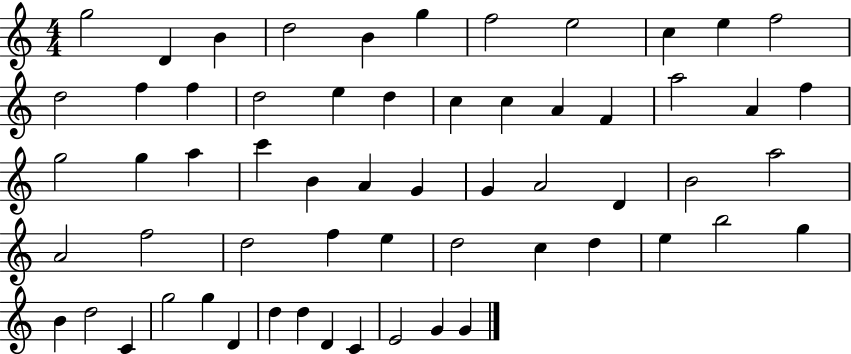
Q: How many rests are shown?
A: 0